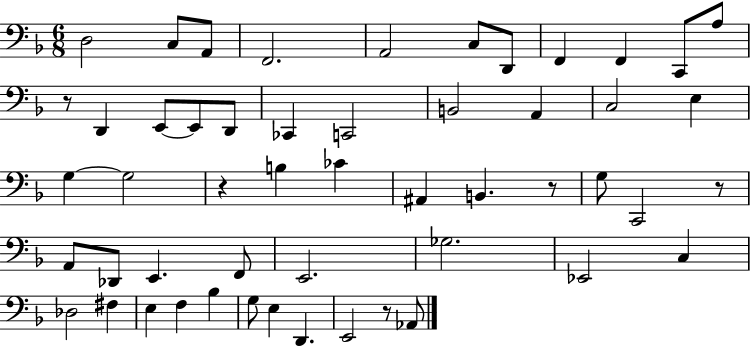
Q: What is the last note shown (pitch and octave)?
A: Ab2